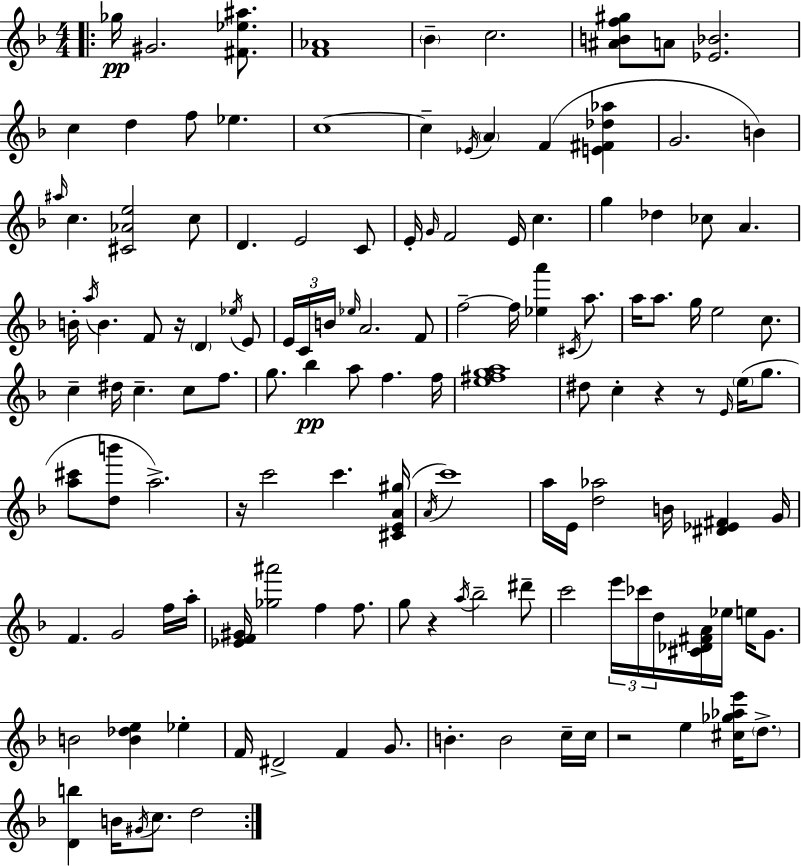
{
  \clef treble
  \numericTimeSignature
  \time 4/4
  \key f \major
  \repeat volta 2 { \bar ".|:" ges''16\pp gis'2. <fis' ees'' ais''>8. | <f' aes'>1 | \parenthesize bes'4-- c''2. | <ais' b' f'' gis''>8 a'8 <ees' bes'>2. | \break c''4 d''4 f''8 ees''4. | c''1~ | c''4-- \acciaccatura { ees'16 } \parenthesize a'4 f'4( <e' fis' des'' aes''>4 | g'2. b'4) | \break \grace { ais''16 } c''4. <cis' aes' e''>2 c''8 | d'4. e'2 c'8 | e'16-. \grace { g'16 } f'2 e'16 c''4. | g''4 des''4 ces''8 a'4. | \break b'16-. \acciaccatura { a''16 } b'4. f'8 r16 \parenthesize d'4 \acciaccatura { ees''16 } e'8 | \tuplet 3/2 { e'16 c'16 b'16 } \grace { ees''16 } a'2. f'8 | f''2--~ f''16 <ees'' a'''>4 \acciaccatura { cis'16 } a''8. | a''16 a''8. g''16 e''2 c''8. | \break c''4-- dis''16 c''4.-- c''8 f''8. | g''8. bes''4\pp a''8 f''4. f''16 | <e'' fis'' g'' a''>1 | dis''8 c''4-. r4 r8 \grace { e'16 } \parenthesize e''16( g''8. | \break <a'' cis'''>8 <d'' b'''>8 a''2.->) | r16 c'''2 c'''4. <cis' e' a' gis''>16( | \acciaccatura { a'16 } c'''1) | a''16 e'16 <d'' aes''>2 b'16 <dis' ees' fis'>4 g'16 | \break f'4. g'2 f''16 a''16-. | <ees' f' gis'>16 <ges'' ais'''>2 f''4 f''8. | g''8 r4 \acciaccatura { a''16 } bes''2-- dis'''8-- | c'''2 \tuplet 3/2 { e'''16 ces'''16 d''16 } <cis' des' fis' a'>16 ees''16 e''16 g'8. | \break b'2 <b' des'' e''>4 ees''4-. | f'16 dis'2-> f'4 g'8. | b'4.-. b'2 c''16-- c''16 | r2 e''4 <cis'' ges'' aes'' e'''>16 \parenthesize d''8.-> | \break <d' b''>4 b'16 \acciaccatura { gis'16 } c''8. d''2 | }
}